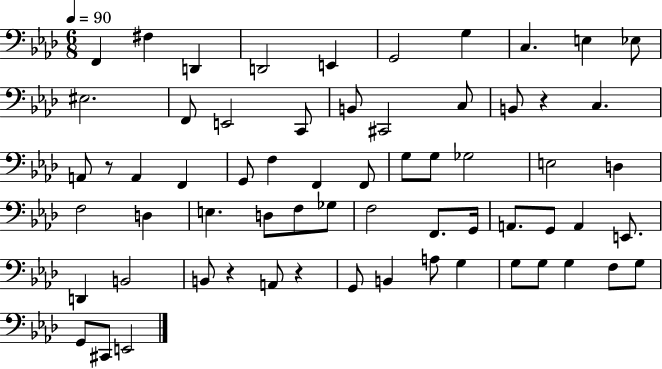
X:1
T:
M:6/8
L:1/8
Q:1/4=90
K:Ab clef=bass
F,,2 ^F,2 =D,,2 | =D,,4 =E,,2 | G,,4 G,2 | C,3 =E,2 _E, |
^E,6 | F,, =E,,4 C,, | =B,, ^C,,4 =C, | =B,, z2 C,3 |
=A,, z =A,,2 F,,2 | G,, F,2 F,,2 F,, | G, G, _G,4 | =E,4 =D,2 |
F,4 =D,2 | =E,3 =D, F, _G, | F,4 F,,3/2 G,,/2 | =A,,3/2 G,, =A,,2 =E,,3/2 |
=D,,2 =B,,4 | =B,, z2 =A,, z2 | G,, =B,,2 =A, G,2 | G, G, G,2 F, G, |
G,, ^C,, =E,,4 |]